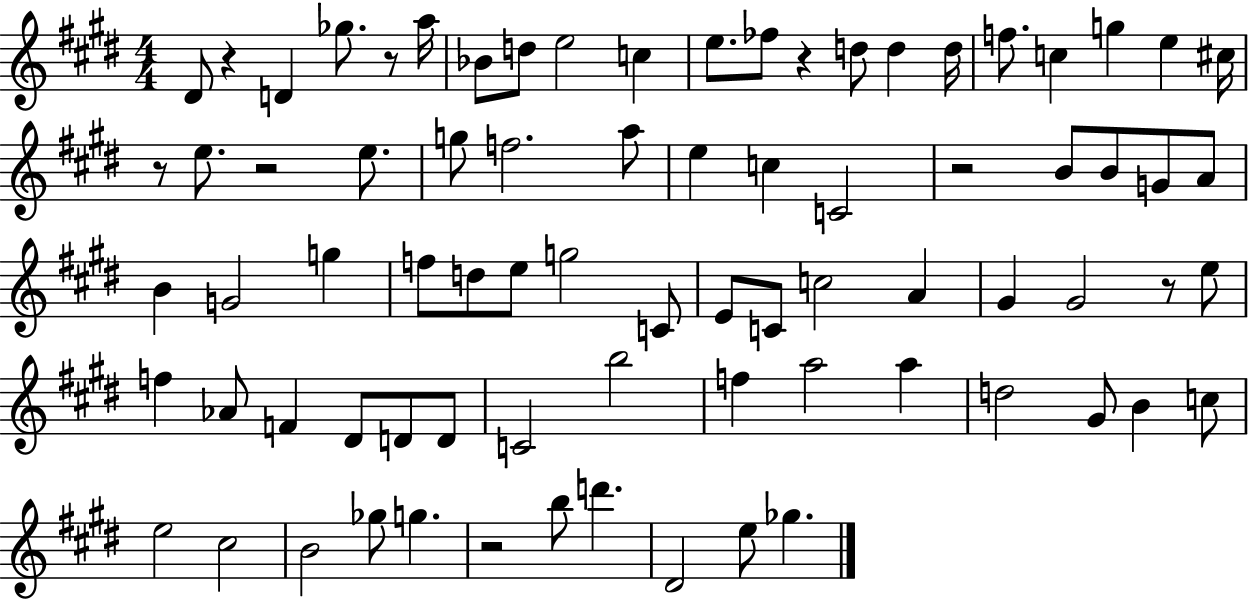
D#4/e R/q D4/q Gb5/e. R/e A5/s Bb4/e D5/e E5/h C5/q E5/e. Fb5/e R/q D5/e D5/q D5/s F5/e. C5/q G5/q E5/q C#5/s R/e E5/e. R/h E5/e. G5/e F5/h. A5/e E5/q C5/q C4/h R/h B4/e B4/e G4/e A4/e B4/q G4/h G5/q F5/e D5/e E5/e G5/h C4/e E4/e C4/e C5/h A4/q G#4/q G#4/h R/e E5/e F5/q Ab4/e F4/q D#4/e D4/e D4/e C4/h B5/h F5/q A5/h A5/q D5/h G#4/e B4/q C5/e E5/h C#5/h B4/h Gb5/e G5/q. R/h B5/e D6/q. D#4/h E5/e Gb5/q.